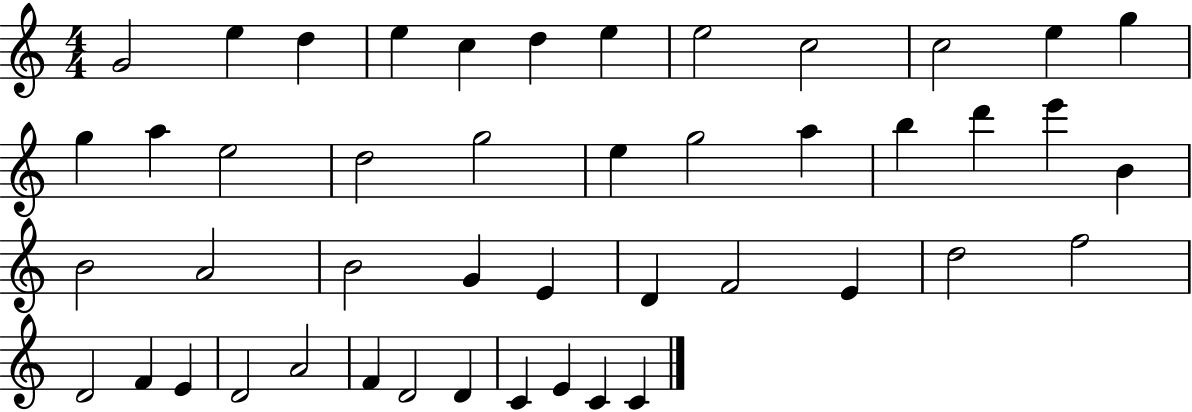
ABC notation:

X:1
T:
M:4/4
L:1/8
K:C
G4 e2 d2 | e2 c2 d2 e2 | e4 c4 | c4 e2 g2 |
g2 a2 e4 | d4 g4 | e2 g4 a2 | b2 d'2 e'2 B2 |
B4 A4 | B4 G2 E2 | D2 F4 E2 | d4 f4 |
D4 F2 E2 | D4 A4 | F2 D4 D2 | C2 E2 C2 C2 |]